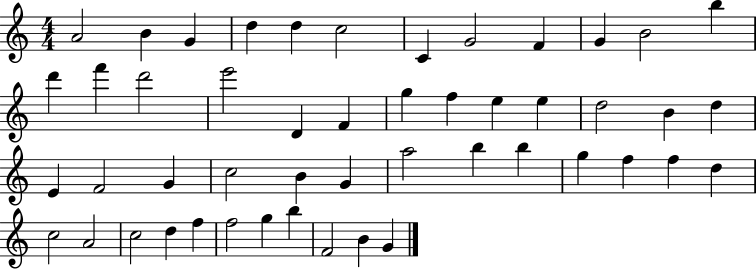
A4/h B4/q G4/q D5/q D5/q C5/h C4/q G4/h F4/q G4/q B4/h B5/q D6/q F6/q D6/h E6/h D4/q F4/q G5/q F5/q E5/q E5/q D5/h B4/q D5/q E4/q F4/h G4/q C5/h B4/q G4/q A5/h B5/q B5/q G5/q F5/q F5/q D5/q C5/h A4/h C5/h D5/q F5/q F5/h G5/q B5/q F4/h B4/q G4/q